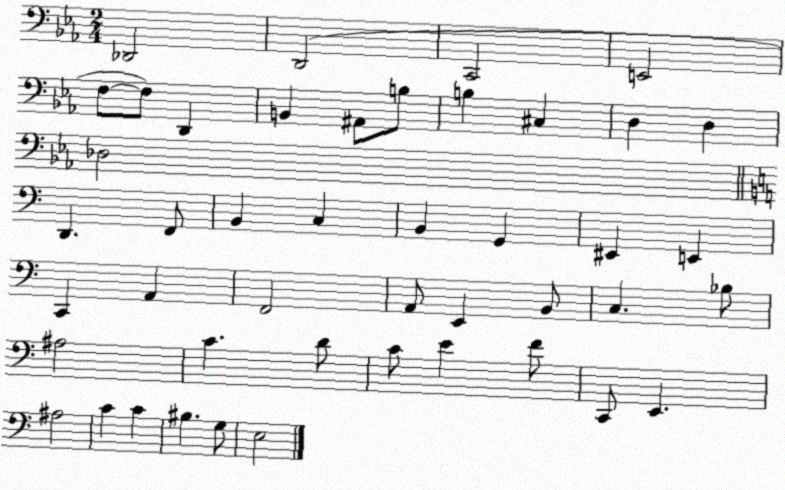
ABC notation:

X:1
T:
M:2/4
L:1/8
K:Eb clef=bass
_D,,4 | (D,,4 | C,,4 | =E,,4 |
F,- F,) D,,2 | =B,,2 ^A,, =B, | =B,2 ^C,2 | D,2 D,2 |
_D,4 ||
K:C clef=bass
D,,3 F,, | B,,2 C,2 | B,,2 G,,2 | ^E,,2 =E,,2 |
C,,2 A,,2 | F,,4 | A,, E,,2 B,, | C,3 _B, |
^A,4 | C3 D | C E2 F | C,, E,,3 |
^A,4 | C2 C2 | ^B,3 G, | E,4 |]